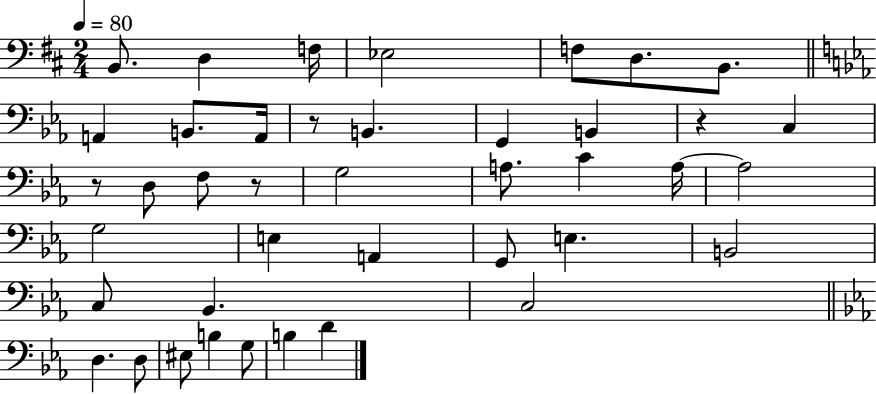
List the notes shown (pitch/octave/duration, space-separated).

B2/e. D3/q F3/s Eb3/h F3/e D3/e. B2/e. A2/q B2/e. A2/s R/e B2/q. G2/q B2/q R/q C3/q R/e D3/e F3/e R/e G3/h A3/e. C4/q A3/s A3/h G3/h E3/q A2/q G2/e E3/q. B2/h C3/e Bb2/q. C3/h D3/q. D3/e E#3/e B3/q G3/e B3/q D4/q